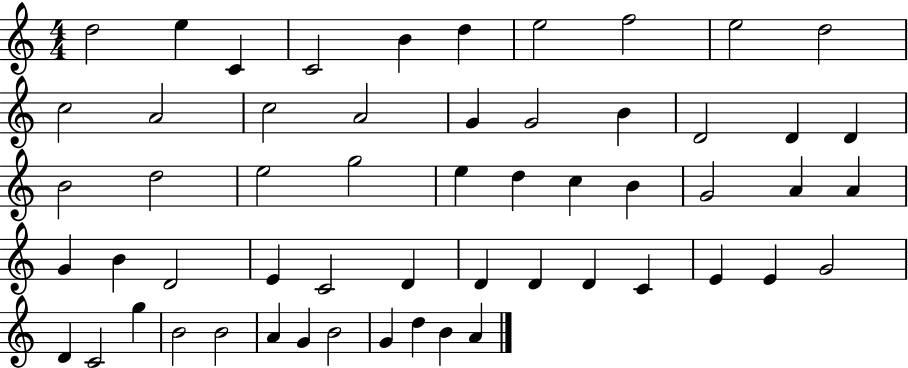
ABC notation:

X:1
T:
M:4/4
L:1/8
K:C
d4 e2 C2 | C4 B2 d2 | e4 f4 | e4 d4 |
c4 A4 | c4 A4 | G2 G4 B2 | D4 D2 D2 |
B4 d4 | e4 g4 | e2 d2 c2 B2 | G4 A2 A2 |
G2 B2 D4 | E2 C4 D2 | D2 D2 D2 C2 | E2 E2 G4 |
D2 C4 g2 | B4 B4 | A2 G2 B4 | G2 d2 B2 A2 |]